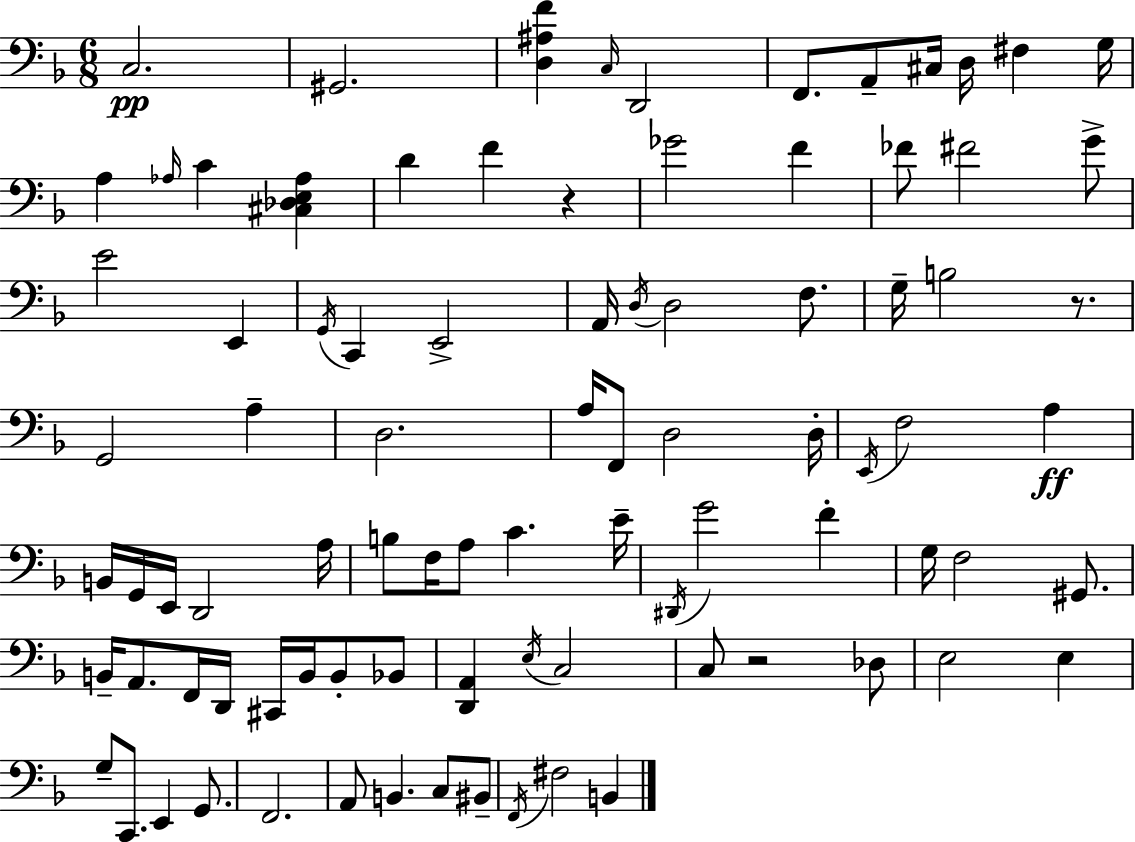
X:1
T:
M:6/8
L:1/8
K:Dm clef=bass
!pp!C,6 | ^G,,6 | [D,^A,F]2 {C,/2} D,,4 | F,,3/2 !tenuto!A,, ^C,/2 D,/2 ^F,2 G,/2 |
A,2 {_A,/2} C2 [^C,_D,E,_A,]2 | D2 F2 z2 | _G4 F2 | _F ^F4 !accent!G |
E4 E,,2 | {/G,,/2} C,,2 !accent!E,,4 | A,,/2 {/D,/2} D,4 F,3/2 | !tenuto!G,/2 =B,4 z3/2 |
G,,4 !tenuto!A,2 | D,6 | A,/2 F,, D,4 .D,/2 | {/E,,/2} F,4 !ff!A,2 |
=B,,/2 G,,/2 E,,/2 D,,4 A,/2 | =B, F,/2 A, C3 !tenuto!E/2 | {/^D,,/2} G4 .F2 | G,/2 F,4 ^G,,3/2 |
!tenuto!=B,,/2 A,,3/2 F,,/2 D,,/2 ^C,,/2 =B,,/2 .=B,, _B,, | [D,,A,,]2 {/E,/2} C,4 | C, z4 _D, | E,4 E,2 |
!tenuto!G, C,,3/2 E,,2 G,,3/2 | F,,6 | A,, =B,,3 C, !tenuto!^B,, | {/F,,/2} ^F,4 =B,,2 |]